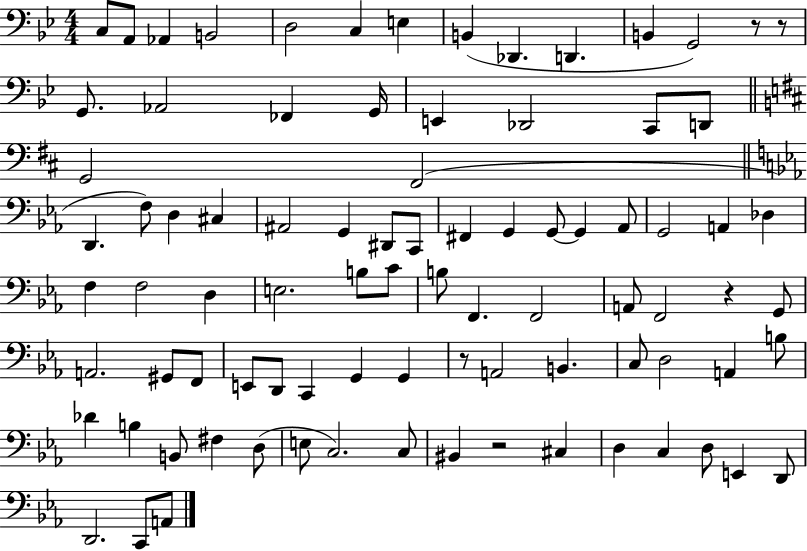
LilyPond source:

{
  \clef bass
  \numericTimeSignature
  \time 4/4
  \key bes \major
  c8 a,8 aes,4 b,2 | d2 c4 e4 | b,4( des,4. d,4. | b,4 g,2) r8 r8 | \break g,8. aes,2 fes,4 g,16 | e,4 des,2 c,8 d,8 | \bar "||" \break \key d \major g,2 fis,2( | \bar "||" \break \key c \minor d,4. f8) d4 cis4 | ais,2 g,4 dis,8 c,8 | fis,4 g,4 g,8~ g,4 aes,8 | g,2 a,4 des4 | \break f4 f2 d4 | e2. b8 c'8 | b8 f,4. f,2 | a,8 f,2 r4 g,8 | \break a,2. gis,8 f,8 | e,8 d,8 c,4 g,4 g,4 | r8 a,2 b,4. | c8 d2 a,4 b8 | \break des'4 b4 b,8 fis4 d8( | e8 c2.) c8 | bis,4 r2 cis4 | d4 c4 d8 e,4 d,8 | \break d,2. c,8 a,8 | \bar "|."
}